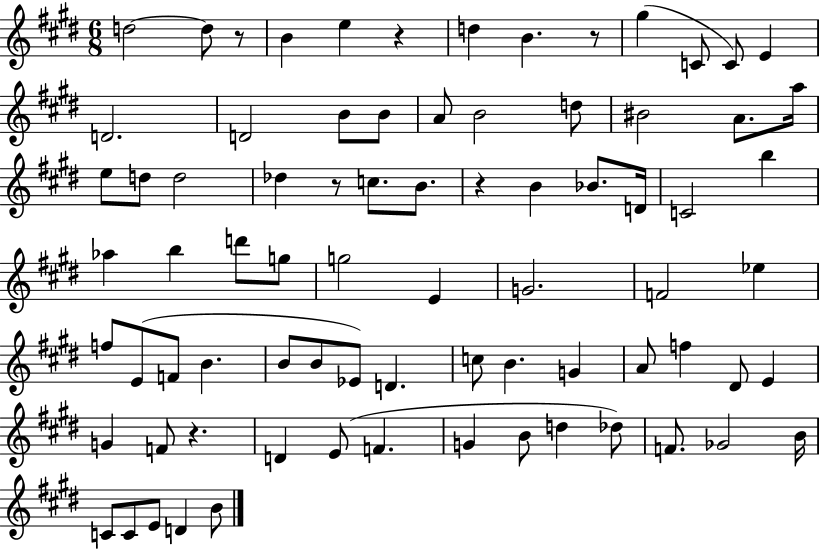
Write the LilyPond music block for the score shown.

{
  \clef treble
  \numericTimeSignature
  \time 6/8
  \key e \major
  d''2~ d''8 r8 | b'4 e''4 r4 | d''4 b'4. r8 | gis''4( c'8 c'8) e'4 | \break d'2. | d'2 b'8 b'8 | a'8 b'2 d''8 | bis'2 a'8. a''16 | \break e''8 d''8 d''2 | des''4 r8 c''8. b'8. | r4 b'4 bes'8. d'16 | c'2 b''4 | \break aes''4 b''4 d'''8 g''8 | g''2 e'4 | g'2. | f'2 ees''4 | \break f''8 e'8( f'8 b'4. | b'8 b'8 ees'8) d'4. | c''8 b'4. g'4 | a'8 f''4 dis'8 e'4 | \break g'4 f'8 r4. | d'4 e'8( f'4. | g'4 b'8 d''4 des''8) | f'8. ges'2 b'16 | \break c'8 c'8 e'8 d'4 b'8 | \bar "|."
}